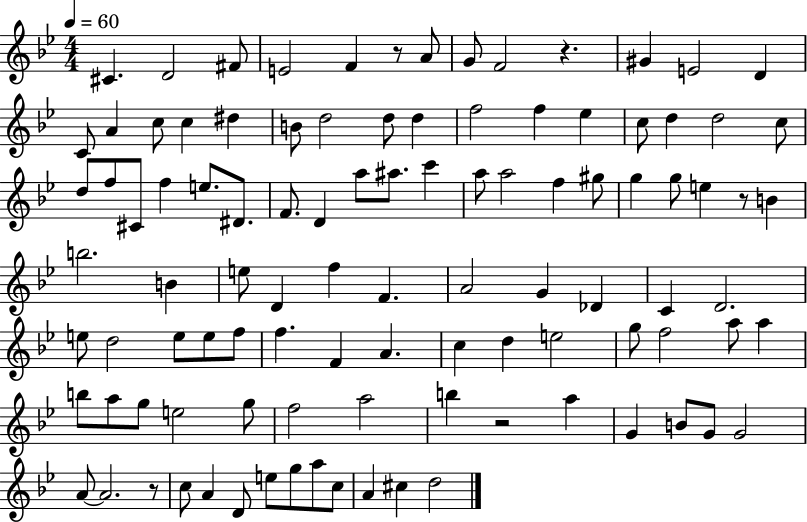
C#4/q. D4/h F#4/e E4/h F4/q R/e A4/e G4/e F4/h R/q. G#4/q E4/h D4/q C4/e A4/q C5/e C5/q D#5/q B4/e D5/h D5/e D5/q F5/h F5/q Eb5/q C5/e D5/q D5/h C5/e D5/e F5/e C#4/e F5/q E5/e. D#4/e. F4/e. D4/q A5/e A#5/e. C6/q A5/e A5/h F5/q G#5/e G5/q G5/e E5/q R/e B4/q B5/h. B4/q E5/e D4/q F5/q F4/q. A4/h G4/q Db4/q C4/q D4/h. E5/e D5/h E5/e E5/e F5/e F5/q. F4/q A4/q. C5/q D5/q E5/h G5/e F5/h A5/e A5/q B5/e A5/e G5/e E5/h G5/e F5/h A5/h B5/q R/h A5/q G4/q B4/e G4/e G4/h A4/e A4/h. R/e C5/e A4/q D4/e E5/e G5/e A5/e C5/e A4/q C#5/q D5/h